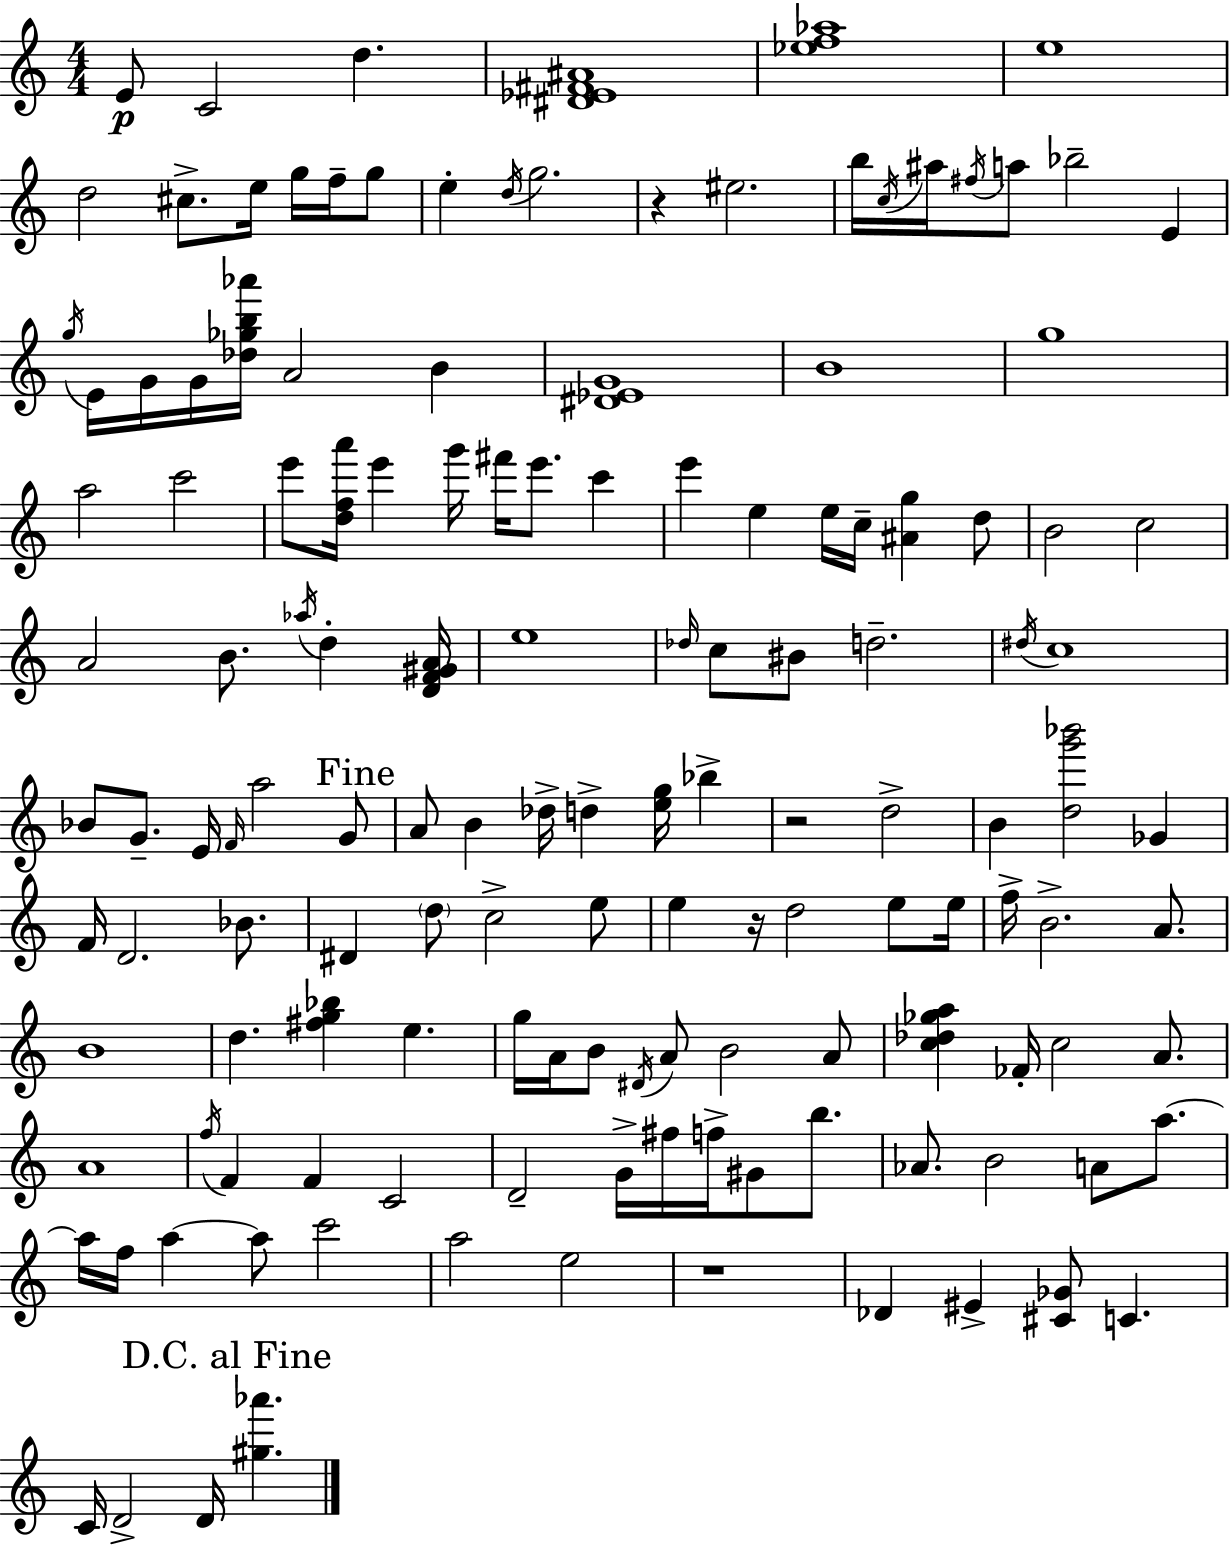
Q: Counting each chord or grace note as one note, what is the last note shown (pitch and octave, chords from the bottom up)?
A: [G#5,Ab6]